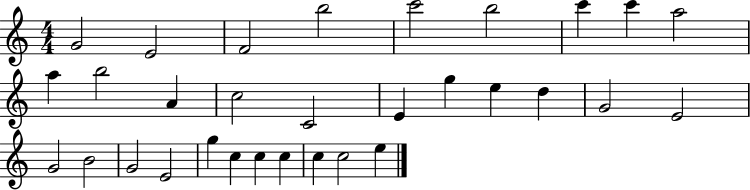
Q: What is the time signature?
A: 4/4